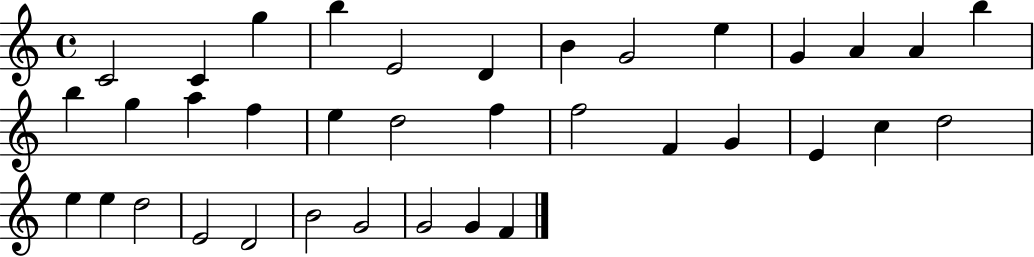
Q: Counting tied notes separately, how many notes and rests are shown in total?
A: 36